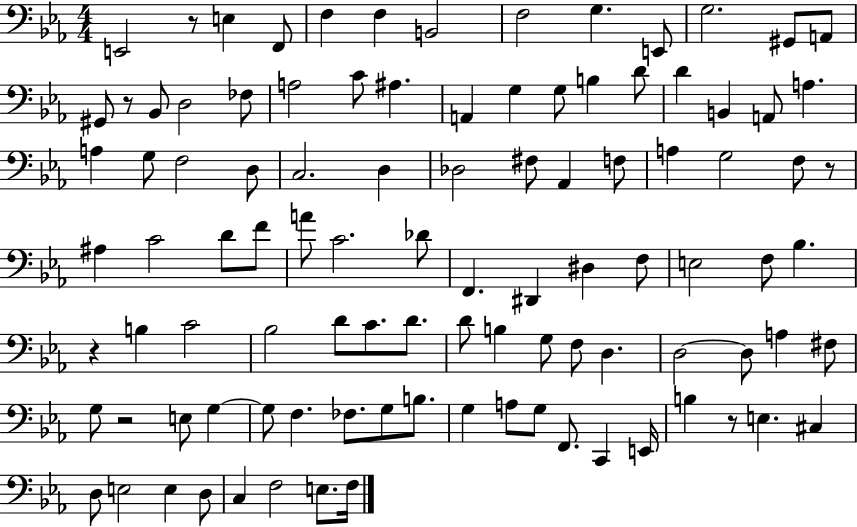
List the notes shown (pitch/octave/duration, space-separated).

E2/h R/e E3/q F2/e F3/q F3/q B2/h F3/h G3/q. E2/e G3/h. G#2/e A2/e G#2/e R/e Bb2/e D3/h Fb3/e A3/h C4/e A#3/q. A2/q G3/q G3/e B3/q D4/e D4/q B2/q A2/e A3/q. A3/q G3/e F3/h D3/e C3/h. D3/q Db3/h F#3/e Ab2/q F3/e A3/q G3/h F3/e R/e A#3/q C4/h D4/e F4/e A4/e C4/h. Db4/e F2/q. D#2/q D#3/q F3/e E3/h F3/e Bb3/q. R/q B3/q C4/h Bb3/h D4/e C4/e. D4/e. D4/e B3/q G3/e F3/e D3/q. D3/h D3/e A3/q F#3/e G3/e R/h E3/e G3/q G3/e F3/q. Fb3/e. G3/e B3/e. G3/q A3/e G3/e F2/e. C2/q E2/s B3/q R/e E3/q. C#3/q D3/e E3/h E3/q D3/e C3/q F3/h E3/e. F3/s